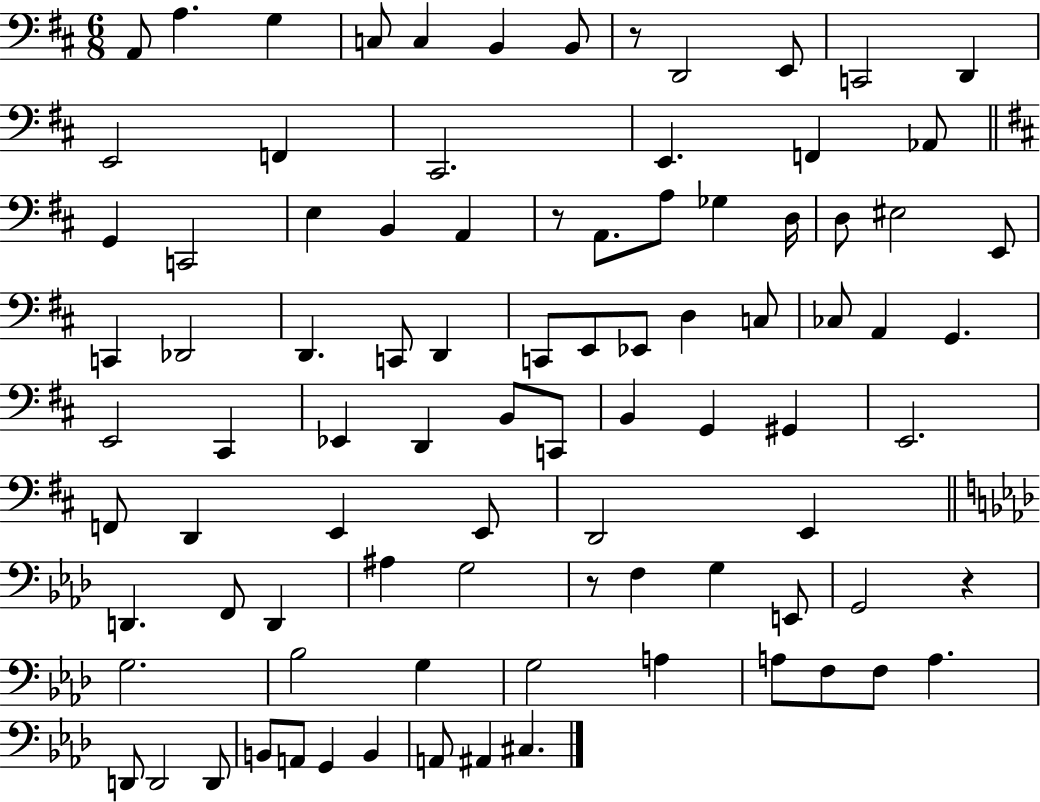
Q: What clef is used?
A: bass